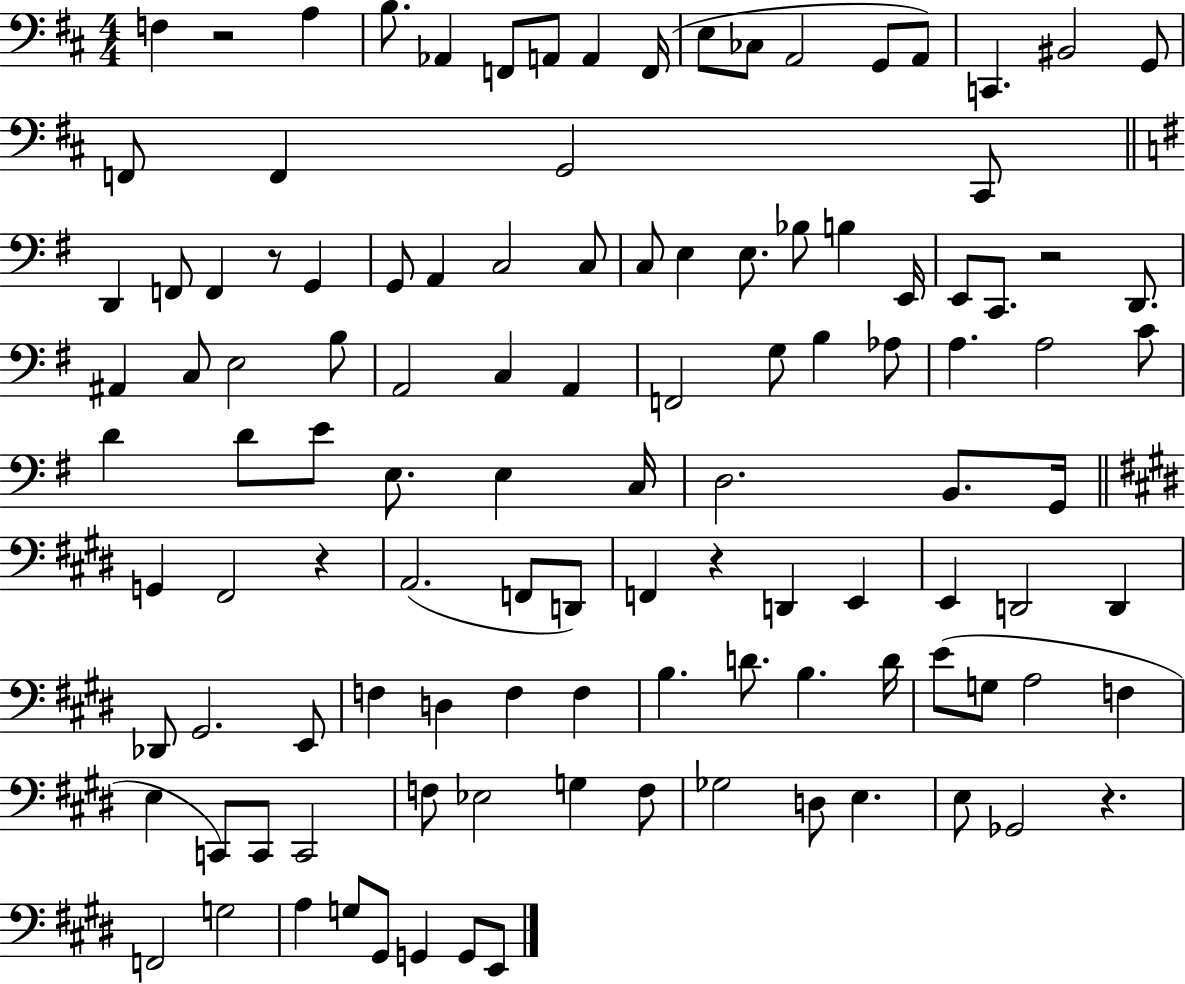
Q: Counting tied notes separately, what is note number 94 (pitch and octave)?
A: F3